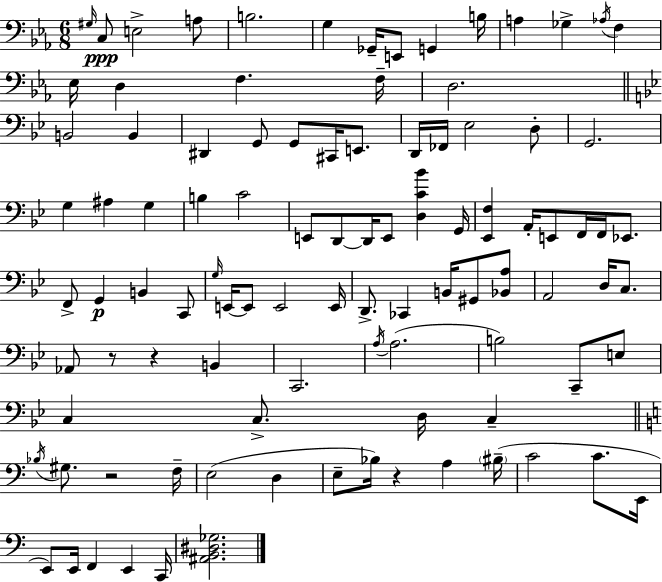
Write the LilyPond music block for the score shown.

{
  \clef bass
  \numericTimeSignature
  \time 6/8
  \key c \minor
  \grace { gis16 }\ppp c8 e2-> a8 | b2. | g4 ges,16-- e,8 g,4 b16 | a4 ges4-> \acciaccatura { aes16 } f4 | \break ees16 d4 f4. f16-- | d2. | \bar "||" \break \key g \minor b,2 b,4 | dis,4 g,8 g,8 cis,16 e,8. | d,16 fes,16 ees2 d8-. | g,2. | \break g4 ais4 g4 | b4 c'2 | e,8 d,8~ d,16 e,8 <d c' bes'>4 g,16 | <ees, f>4 a,16-. e,8 f,16 f,16 ees,8. | \break f,8-> g,4\p b,4 c,8 | \grace { g16 } e,16~ e,8 e,2 e,16 | d,8.-> ces,4 b,16 gis,8 <bes, a>8 | a,2 d16 c8. | \break aes,8 r8 r4 b,4 | c,2. | \acciaccatura { a16 }( a2. | b2) c,8-- e8 | \break c4 c8.-> d16 c4-- | \bar "||" \break \key c \major \acciaccatura { bes16 } gis8. r2 f16-- | e2( d4 | e8-- bes16) r4 a4 \parenthesize bis16--( | c'2 c'8. e,16 | \break e,8) e,16 f,4 e,4 c,16 | <ais, b, dis ges>2. | \bar "|."
}